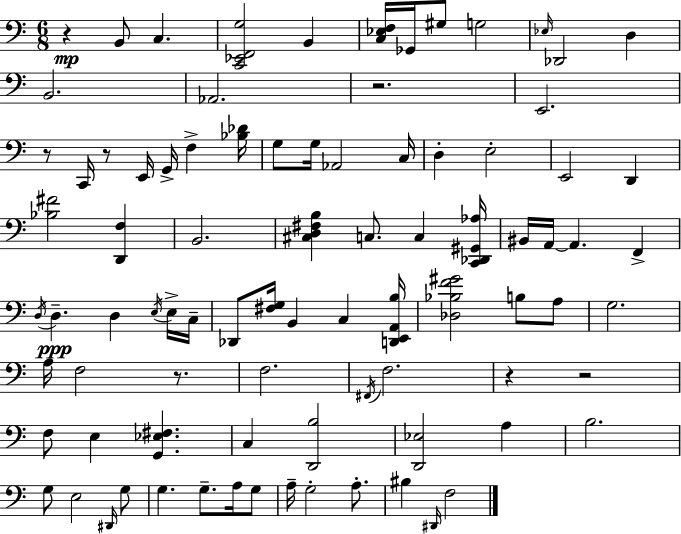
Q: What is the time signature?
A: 6/8